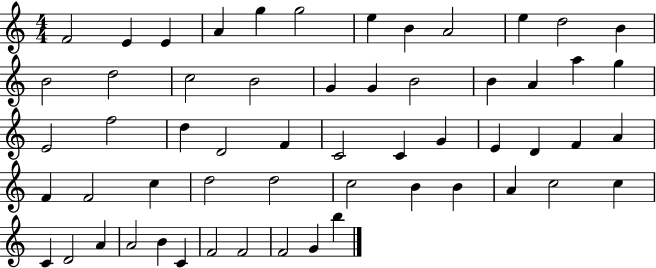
{
  \clef treble
  \numericTimeSignature
  \time 4/4
  \key c \major
  f'2 e'4 e'4 | a'4 g''4 g''2 | e''4 b'4 a'2 | e''4 d''2 b'4 | \break b'2 d''2 | c''2 b'2 | g'4 g'4 b'2 | b'4 a'4 a''4 g''4 | \break e'2 f''2 | d''4 d'2 f'4 | c'2 c'4 g'4 | e'4 d'4 f'4 a'4 | \break f'4 f'2 c''4 | d''2 d''2 | c''2 b'4 b'4 | a'4 c''2 c''4 | \break c'4 d'2 a'4 | a'2 b'4 c'4 | f'2 f'2 | f'2 g'4 b''4 | \break \bar "|."
}